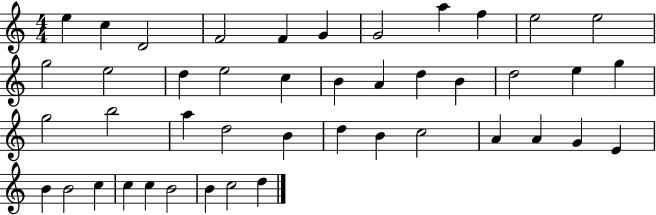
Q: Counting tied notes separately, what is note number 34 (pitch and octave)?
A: G4